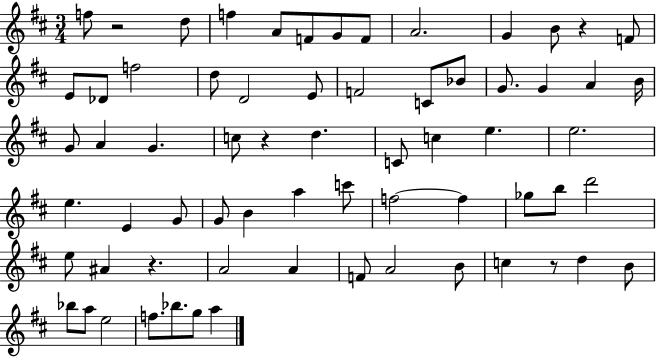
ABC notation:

X:1
T:
M:3/4
L:1/8
K:D
=f z4 d | =f2 A =F G =F | A6 | G2 B z2 =F |
E _D =f4 | d D4 E | =F4 =C _B | G3/2 G2 A2 B/2 |
G A2 G3 | =c z2 d3 | =C =c2 e3 | e6 |
e3 E2 G | G B2 a2 =c' | =f4- =f2 | _g b d'4 |
e ^A2 z3 | A4 A2 | =F A4 B | =c2 z d2 B |
_b a e4 | =f3/2 _b3/2 g a2 |]